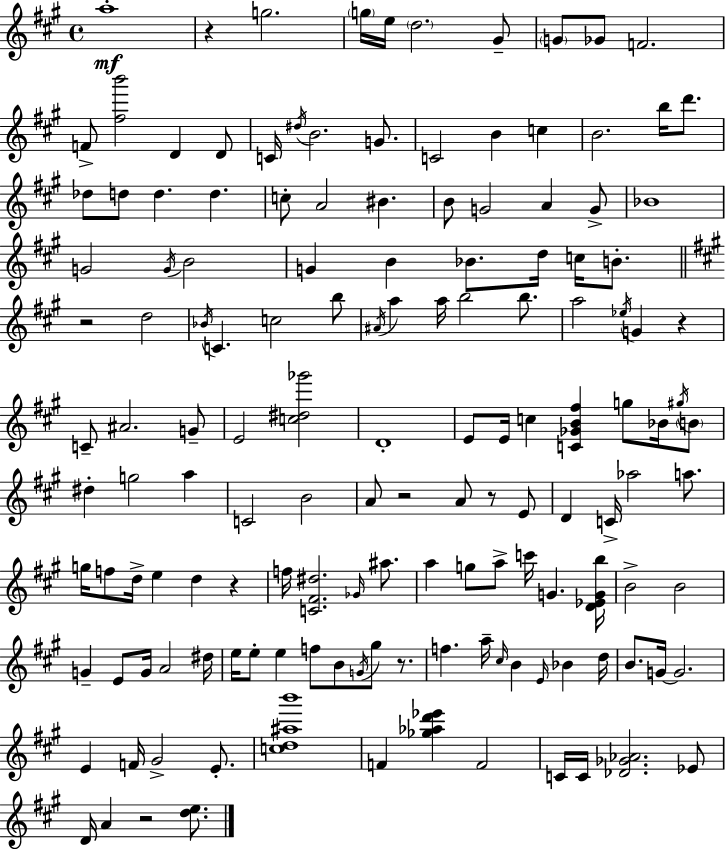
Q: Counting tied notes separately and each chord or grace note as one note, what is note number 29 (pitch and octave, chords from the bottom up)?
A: A4